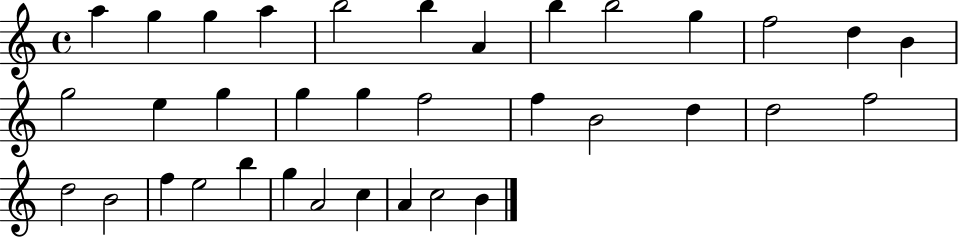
{
  \clef treble
  \time 4/4
  \defaultTimeSignature
  \key c \major
  a''4 g''4 g''4 a''4 | b''2 b''4 a'4 | b''4 b''2 g''4 | f''2 d''4 b'4 | \break g''2 e''4 g''4 | g''4 g''4 f''2 | f''4 b'2 d''4 | d''2 f''2 | \break d''2 b'2 | f''4 e''2 b''4 | g''4 a'2 c''4 | a'4 c''2 b'4 | \break \bar "|."
}